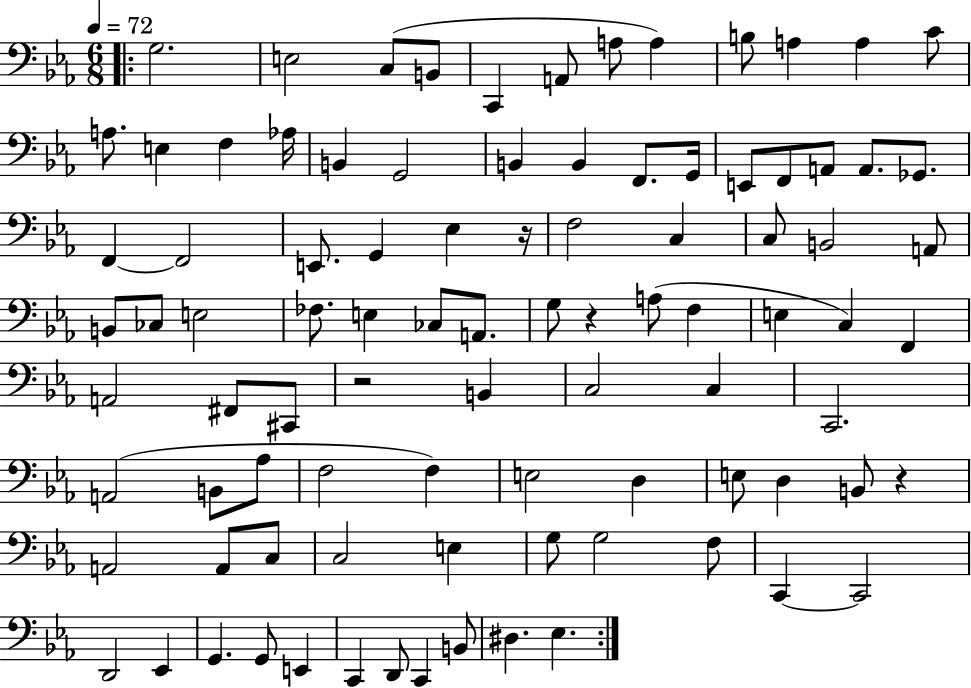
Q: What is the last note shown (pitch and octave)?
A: Eb3